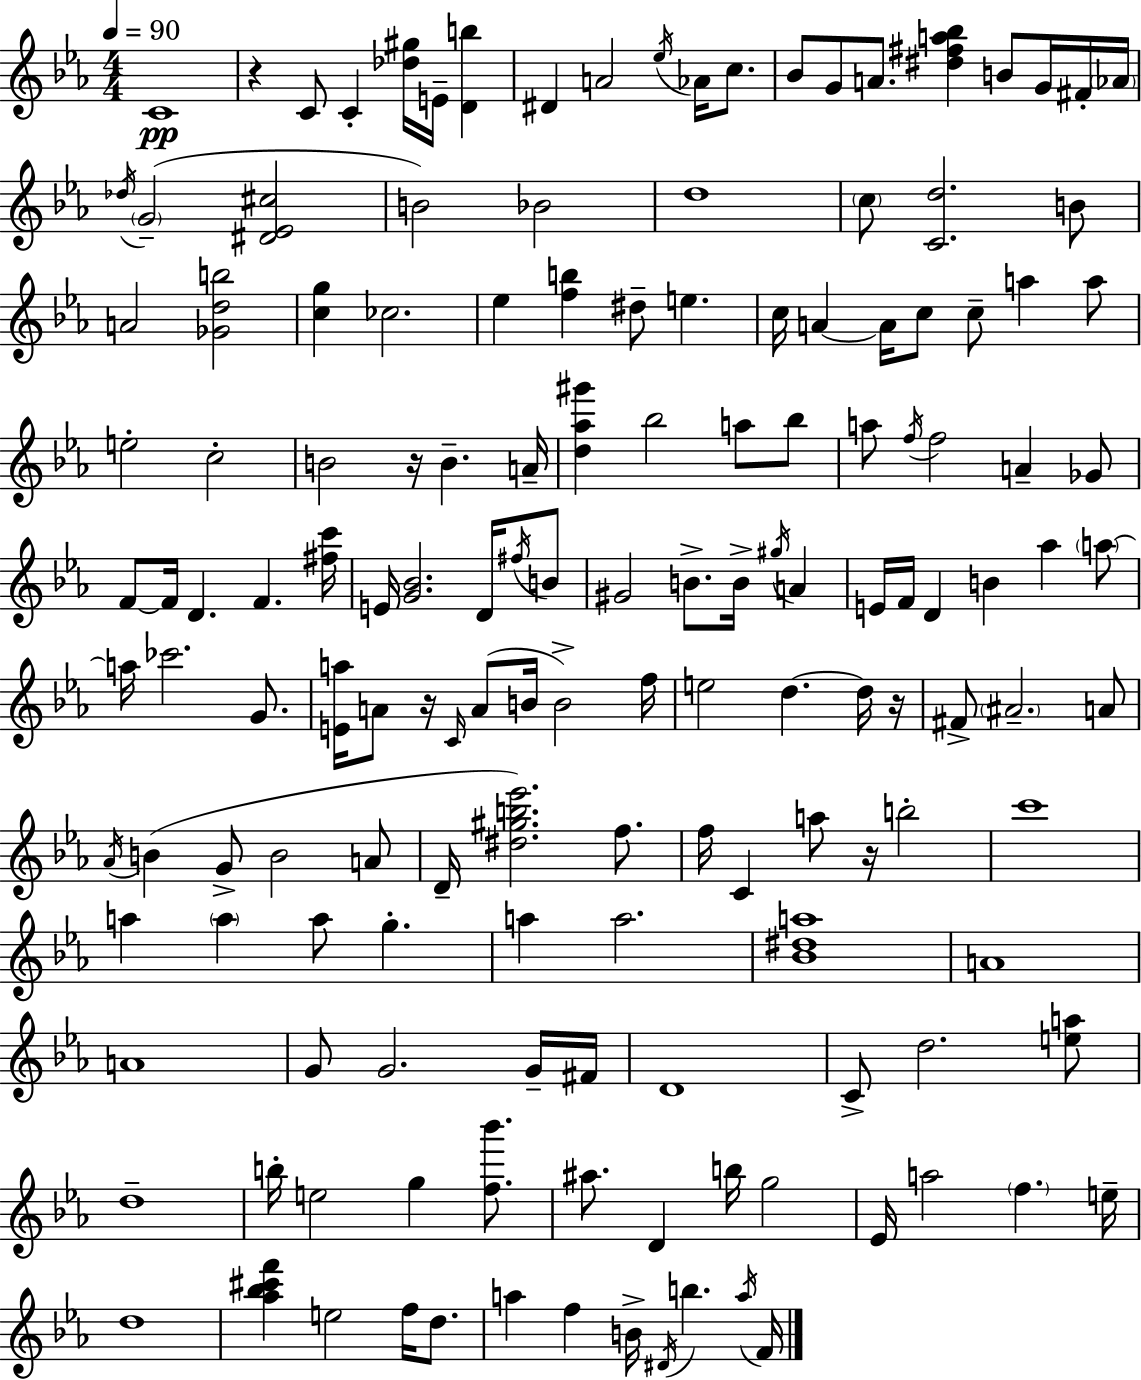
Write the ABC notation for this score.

X:1
T:
M:4/4
L:1/8
Q:1/4=90
K:Cm
!pp!C8 | z2 C .C2 [_d^g]/2 !tenuto!=E/2 [=D=b]2 | ^D2 =A4 {/e/2} _A/2 c3/2 | B G =A3/2 [^d^f=ab]2 =B G/2 .^F/2 _A/2 |
{/_d/2} (!tenuto!G4 [^DE^c]4 | =B4) _B4 | d8 | c [Cd]6 =B |
=A4 [_Gd=b]4 | [cg]2 _c6 | e2 [f=b]2 !tenuto!^d =e3 | c/2 =A2- =A/2 c !tenuto!c =a2 =a |
.=e4 .c4 | =B4 z/2 !tenuto!=B3 !tenuto!=A/2 | [da^g']2 b4 =a b | =a {/f/2} f4 !tenuto!=A2 _G |
F- F/2 D3 F3 [^fc']/2 | =E/2 [GB]6 D/2 {/^f/2} =B | ^G4 !accent!=B3/2 !accent!=B/2 {/^g/2} =A2 | =E/2 F/2 D2 =B2 a2 =a- |
=a/2 _c'6 G3/2 | [=E=a]/2 =A z/2 {C/2} (=A =B/2 !accent!=B4) f/2 | =e4 d3- d/2 z/2 | !accent!^F !tenuto!^A6 =A |
{/A/2} (=B2 !accent!G =B4 =A | !tenuto!D/2 [^d^g=be']6) f3/2 | f/2 C2 =a z/2 .=b4 | c'8 |
=a2 =a2 =a .g3 | =a2 =a6 | [B^d=a]8 | =A8 |
=A8 | G G6 !tenuto!G/2 ^F/2 | D8 | !accent!C d6 [=e=a] |
!tenuto!d8 | .=b/2 =e4 g2 [f_b']3/2 | ^a3/2 D2 =b/2 g4 | E/2 =a4 f3 !tenuto!=e/2 |
d8 | [ab^c'f']2 =e4 f/2 d3/2 | =a2 f2 !accent!=B/2 {/^D/2} =b3 {/=a/2} F/2 |]